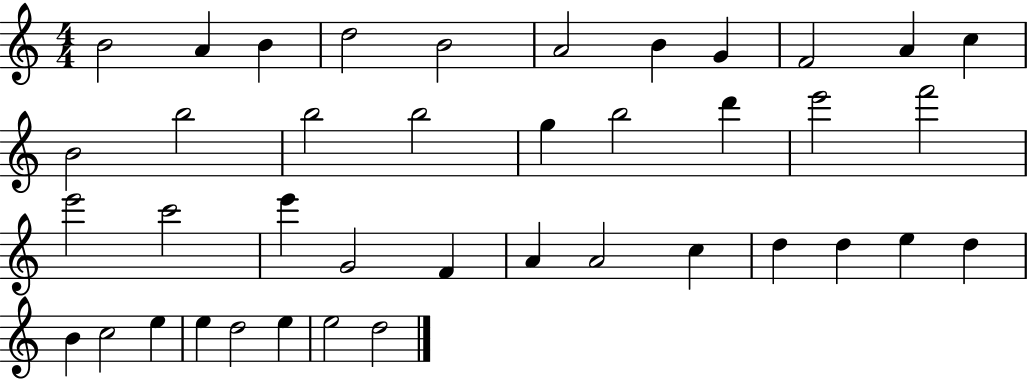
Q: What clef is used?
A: treble